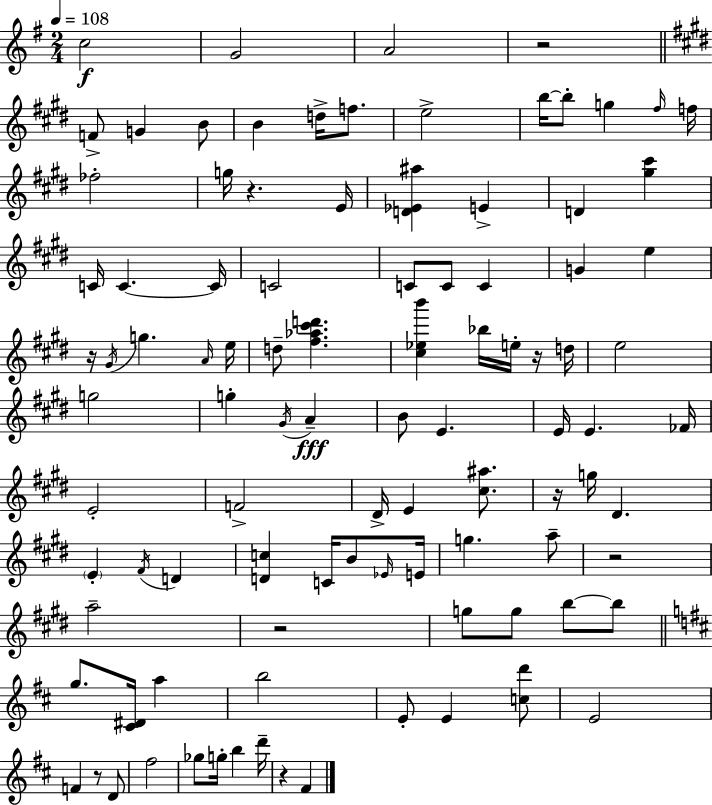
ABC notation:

X:1
T:
M:2/4
L:1/8
Q:1/4=108
K:G
!f!c4 | G4 | A4 | z4 ||
K:E
!accent!=F =G2 B | B2 !accent!=d/2 =f3/2 | !accent!e4 | b/2- .b =g2 {f/2} =f/2 |
._f4 | =g/2 z3 E/2 | [=D_E^a]2 !accent!=E2 | =D2 [gc']2 |
=C/2 =C3- =C/2 | =C4 | =C =C =C2 | =G2 e2 |
z/2 {/G/2} =g3 {A/2} e/2 | !tenuto!=d [f_ac'=d']3 | [c_eb']2 _b/2 .=e/2 z/2 =d/2 | e4 |
=g4 | .=g2 {/^G/2} !fff!!tenuto!A2 | B E3 | E/2 E3 _F/2 |
.E4 | !accent!=F4 | !accent!D/2 E2 [c^a]3/2 | z/2 =g/2 D3 |
.E2 {/F/2} =D2 | [=D=c]2 =C/2 B {_E/2} =E/2 | =g3 !tenuto!a | z4 |
!tenuto!a4 | z4 | =g =g b- b ||
K:D
g3/2 [C^D]/2 a2 | b4 | .E E2 [=cd'] | E4 |
=F2 z D | f4 | _g .=g/2 b2 !tenuto!d'/2 | z2 F2 |]